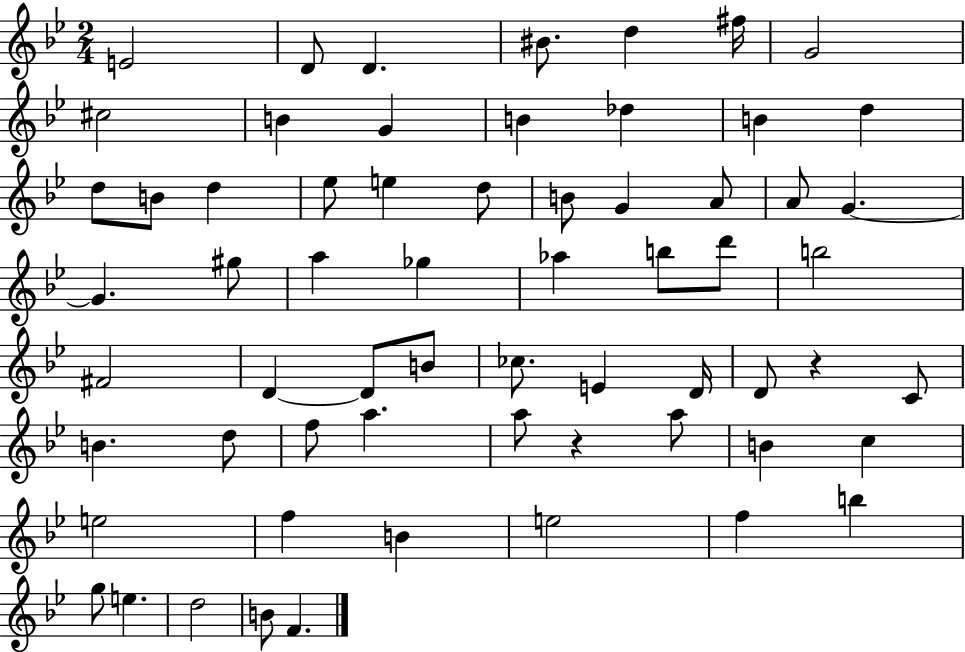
{
  \clef treble
  \numericTimeSignature
  \time 2/4
  \key bes \major
  e'2 | d'8 d'4. | bis'8. d''4 fis''16 | g'2 | \break cis''2 | b'4 g'4 | b'4 des''4 | b'4 d''4 | \break d''8 b'8 d''4 | ees''8 e''4 d''8 | b'8 g'4 a'8 | a'8 g'4.~ | \break g'4. gis''8 | a''4 ges''4 | aes''4 b''8 d'''8 | b''2 | \break fis'2 | d'4~ d'8 b'8 | ces''8. e'4 d'16 | d'8 r4 c'8 | \break b'4. d''8 | f''8 a''4. | a''8 r4 a''8 | b'4 c''4 | \break e''2 | f''4 b'4 | e''2 | f''4 b''4 | \break g''8 e''4. | d''2 | b'8 f'4. | \bar "|."
}